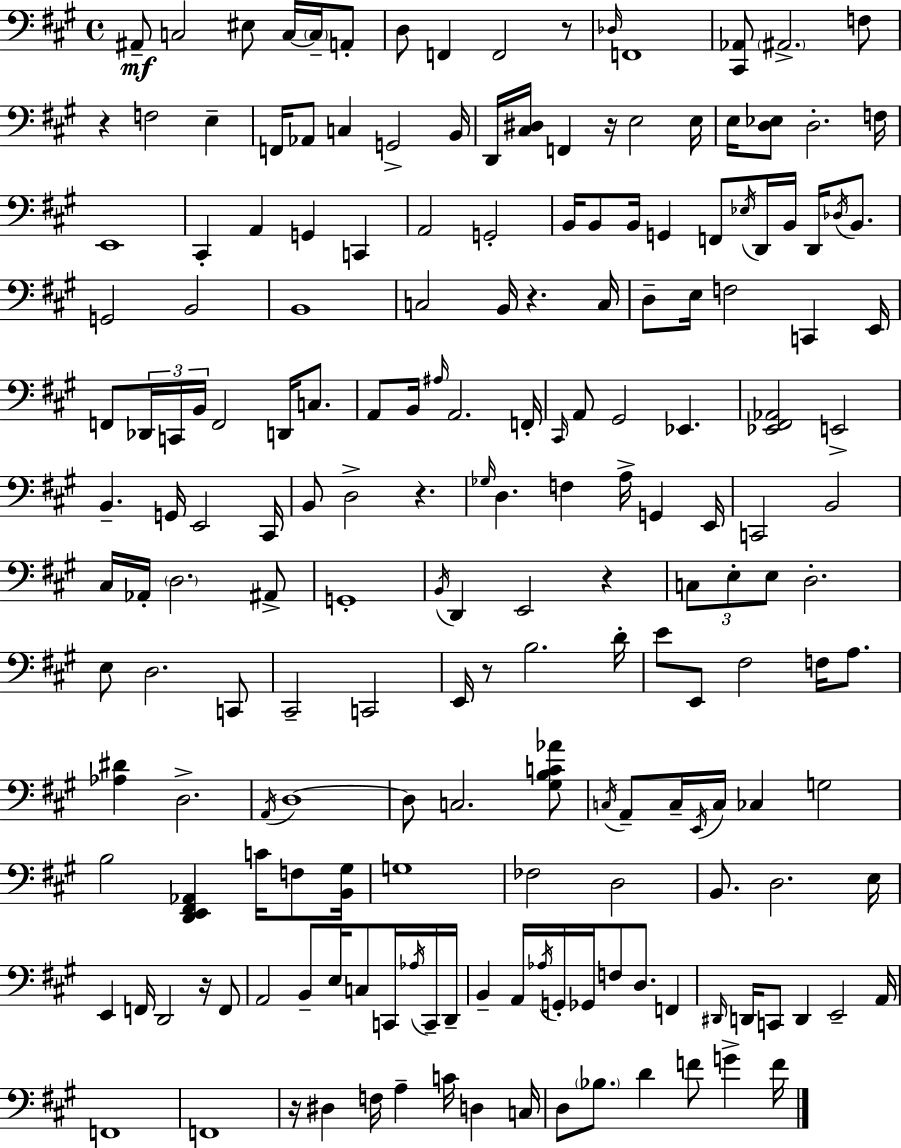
X:1
T:
M:C
L:1/8
K:A clef=bass
!mf!!tenuto!^A,, =C,4 ^E, =C,/2- !tenuto!=C,/2 .=A,, | D, =F,,2 =F,,4 z | {_D,/2} =F,,8 | [C,,_A,,] !accent!^A,,6 =F, |
z2 =F,4 !tenuto!E,2 | =F,,/2 _A,, =C,2 !accent!=G,,4 B,,/2 | D,,/2 [C,^D,]/2 =F,,2 z/2 E,4 E,/2 | E,/2 [D,_E,] .D,6 =F,/2 |
E,,8 | .C,,2 A,,2 =G,,2 =C,,2 | A,,4 .=G,,4 | B,,/2 B,, B,,/2 =G,,2 =F,, {/_E,/2} D,,/2 B,,/2 D,,/2 {/_D,/2} B,,3/2 |
=G,,4 B,,4 | B,,8 | =C,4 B,,/2 z3 =C,/2 | !tenuto!D, E,/2 =F,4 =C,,2 E,,/2 |
=F,, (3_D,,/2 =C,,/2 B,,/2 =F,,4 =D,,/2 =C,3/2 | A,, B,,/2 {^A,/2} =A,,6 .=F,,/2 | {C,,/2} A,, G,,4 _E,,3 | [_E,,F,,_A,,]4 !accent!=E,,4 |
!tenuto!B,,3 =G,,/2 E,,4 C,,/2 | B,, !accent!D,4 z3 | {_G,/2} D,3 =F,2 !accent!A,/2 =G,,2 E,,/2 | =C,,4 B,,4 |
C,/2 ._A,,/2 D,6 !accent!^A,, | .=G,,8 | {/B,,/2} D,,2 E,,4 z2 | (3=C, .E, E, .D,6 |
E, D,6 =C,, | !tenuto!C,,4 =C,,4 | E,,/2 z B,6 .D/2 | E E,, F,4 =F,/2 A,3/2 |
[_A,^D]2 !accent!=D,6 | {/A,,/2} D,8- | D, =C,6 [G,B,=C_A] | {/=C,/2} !tenuto!A,, !tenuto!=C,/2 {/E,,/2} =C,/2 _C,2 =G,4 |
B,4 [D,,E,,F,,_A,,]2 =C/2 =F, [B,,G,]/2 | =G,8 | _F,4 D,4 | B,,3/2 D,6 E,/2 |
E,,2 =F,,/2 D,,4 z/2 =F,, | A,,4 !tenuto!B,, E,/2 =C, =C,,/2 {/_A,/2} !tenuto!=C,,/2 !tenuto!D,,/2 | !tenuto!B,,2 A,,/2 {/_A,/2} .=G,,/2 _G,,/2 =F, D,3/2 =F,,2 | {^D,,/2} =D,,/2 =C,, =D,,2 !tenuto!E,,4 A,,/2 |
=F,,8 | =F,,8 | z/2 ^D,2 =F,/2 !tenuto!A,2 =C/2 =D,2 =C,/2 | D, _B,3/2 D2 =F !accent!=G2 =F/2 |]